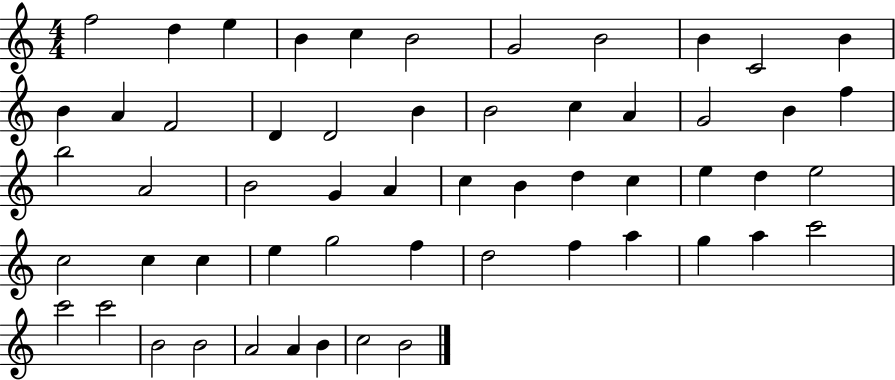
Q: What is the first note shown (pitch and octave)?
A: F5